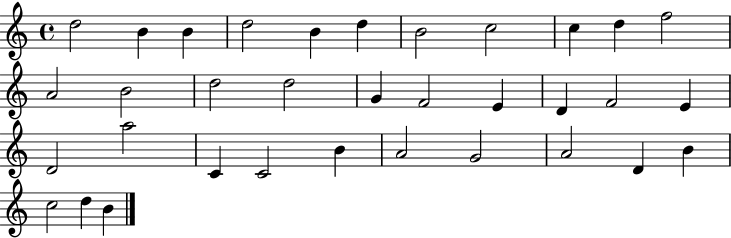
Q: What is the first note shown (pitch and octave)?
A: D5